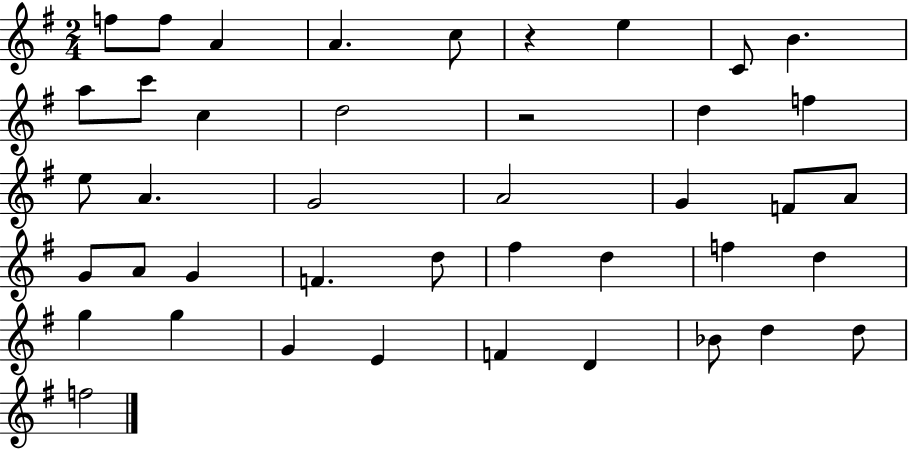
X:1
T:
M:2/4
L:1/8
K:G
=f =f A2 | A3 c | z2 e2 | C B3 |
a c' c2 | d4 | z4 | d2 =f2 |
e A3 | G4 | A4 | G2 =F A |
G A G2 | =F3 d | f2 d2 | =f2 d2 |
g2 g2 | G2 E2 | =F2 D2 | _B d2 d |
=f4 |]